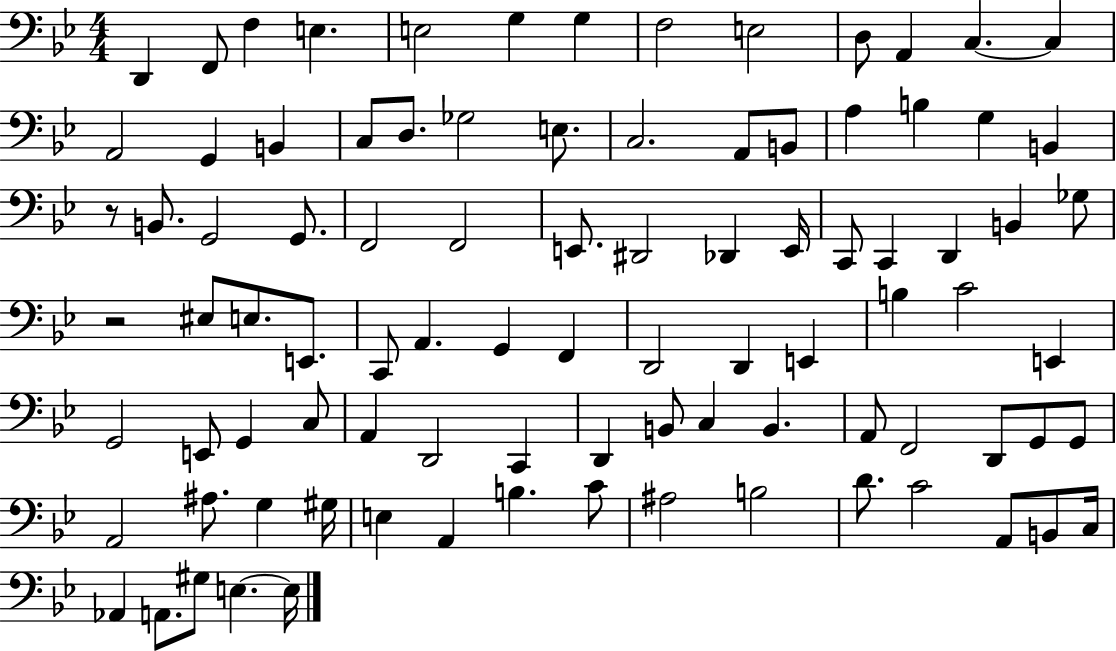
D2/q F2/e F3/q E3/q. E3/h G3/q G3/q F3/h E3/h D3/e A2/q C3/q. C3/q A2/h G2/q B2/q C3/e D3/e. Gb3/h E3/e. C3/h. A2/e B2/e A3/q B3/q G3/q B2/q R/e B2/e. G2/h G2/e. F2/h F2/h E2/e. D#2/h Db2/q E2/s C2/e C2/q D2/q B2/q Gb3/e R/h E#3/e E3/e. E2/e. C2/e A2/q. G2/q F2/q D2/h D2/q E2/q B3/q C4/h E2/q G2/h E2/e G2/q C3/e A2/q D2/h C2/q D2/q B2/e C3/q B2/q. A2/e F2/h D2/e G2/e G2/e A2/h A#3/e. G3/q G#3/s E3/q A2/q B3/q. C4/e A#3/h B3/h D4/e. C4/h A2/e B2/e C3/s Ab2/q A2/e. G#3/e E3/q. E3/s